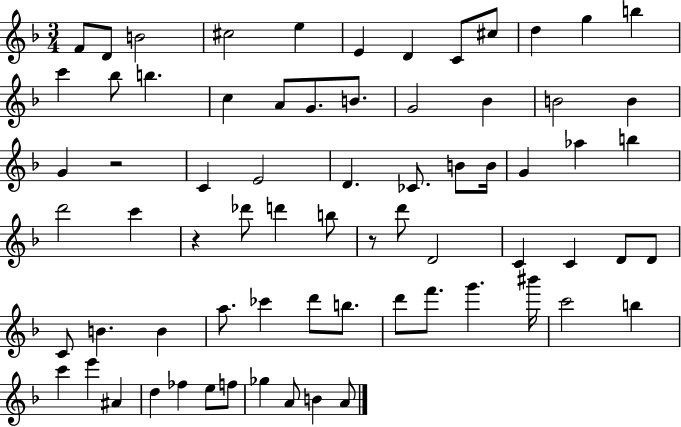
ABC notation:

X:1
T:
M:3/4
L:1/8
K:F
F D =B4 | ^c4 e2 | E2 D2 C ^c | d2 g2 =b2 |
c'2 b =b3 | c2 A G3/2 =B3/2 | G4 B2 | =B4 =B2 |
G2 z4 | C2 E4 | D3 _C3/2 =B =B/2 | G2 _a2 =b2 |
d'4 c'2 | z2 _d' =d'2 =b | z d' D4 | C2 C2 D D |
C =B3 =B2 | a3/2 _c'2 d' =b3/2 | d' f'3/2 g'3 ^b'/2 | c'4 =b2 |
c'2 e'2 ^A2 | d2 _f2 e =f | _g2 A =B2 A |]